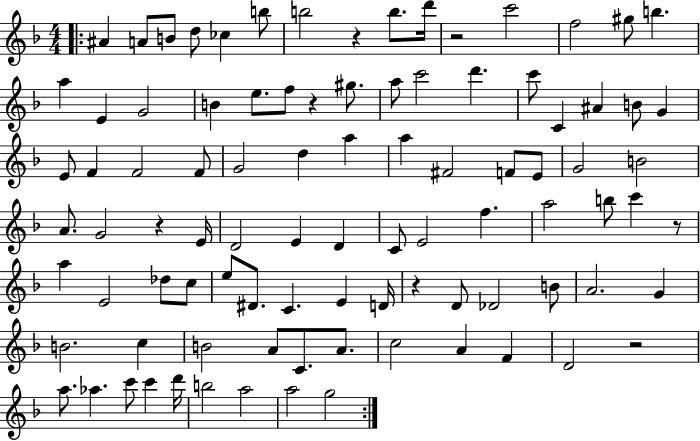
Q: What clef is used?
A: treble